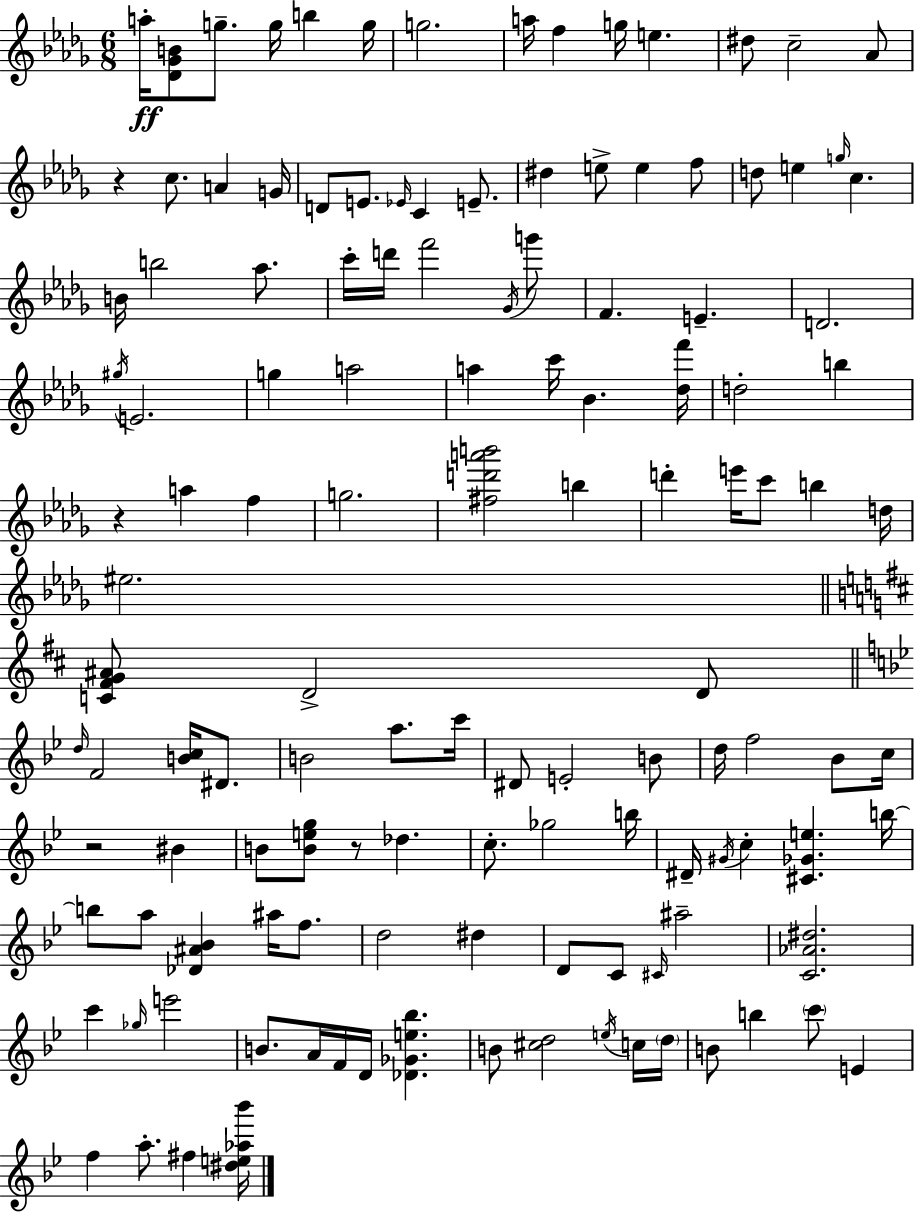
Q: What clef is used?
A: treble